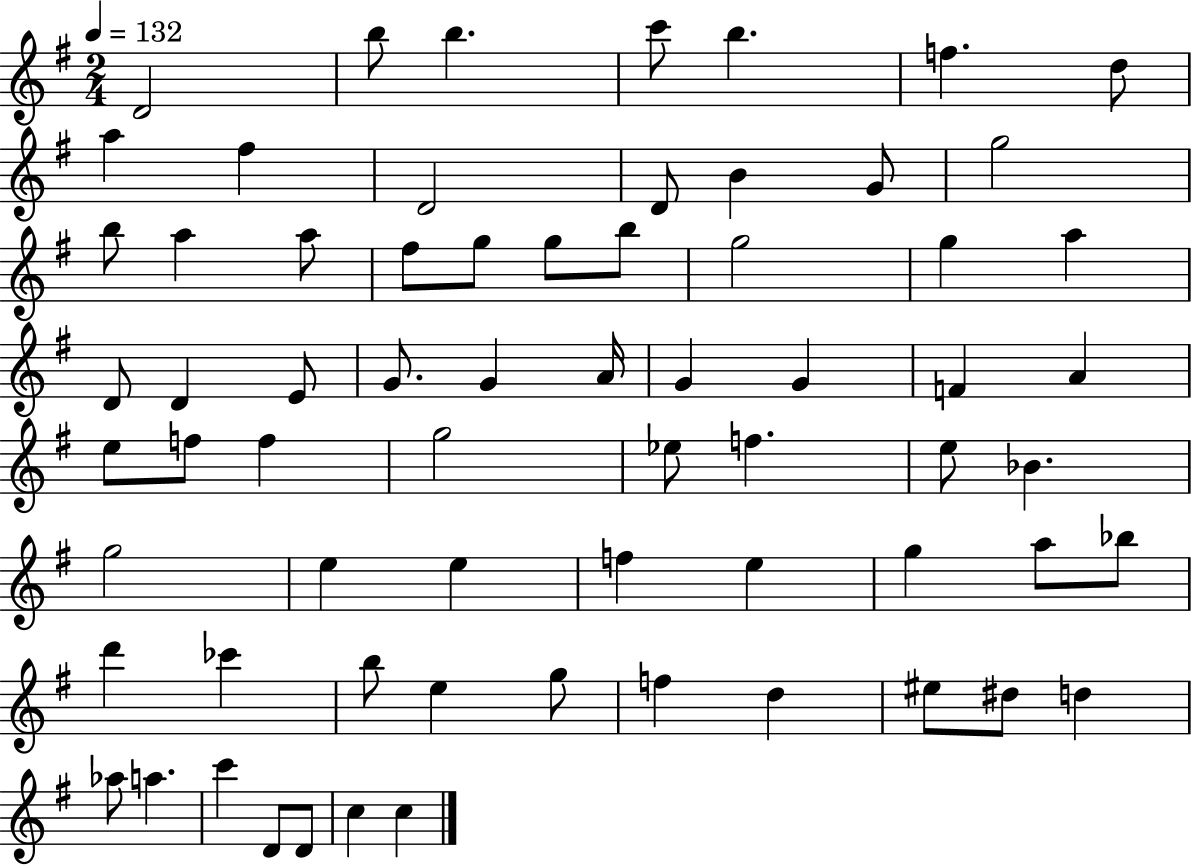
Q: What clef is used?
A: treble